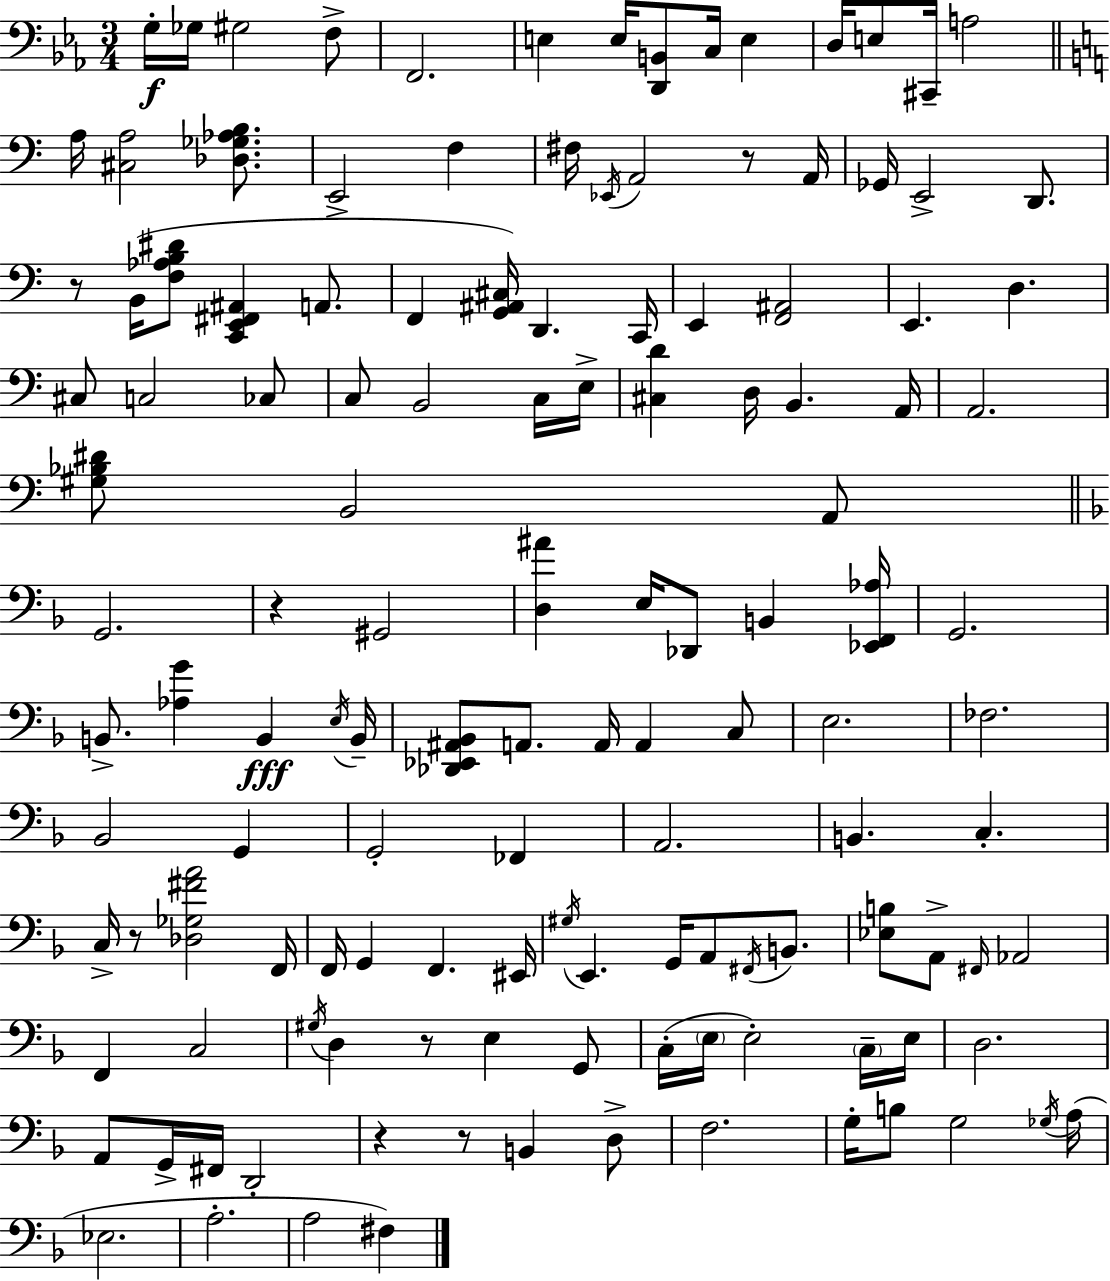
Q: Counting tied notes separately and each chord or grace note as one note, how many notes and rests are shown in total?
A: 132